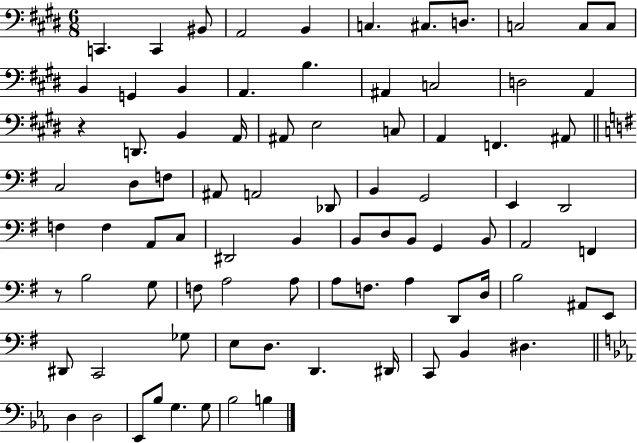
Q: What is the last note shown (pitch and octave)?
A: B3